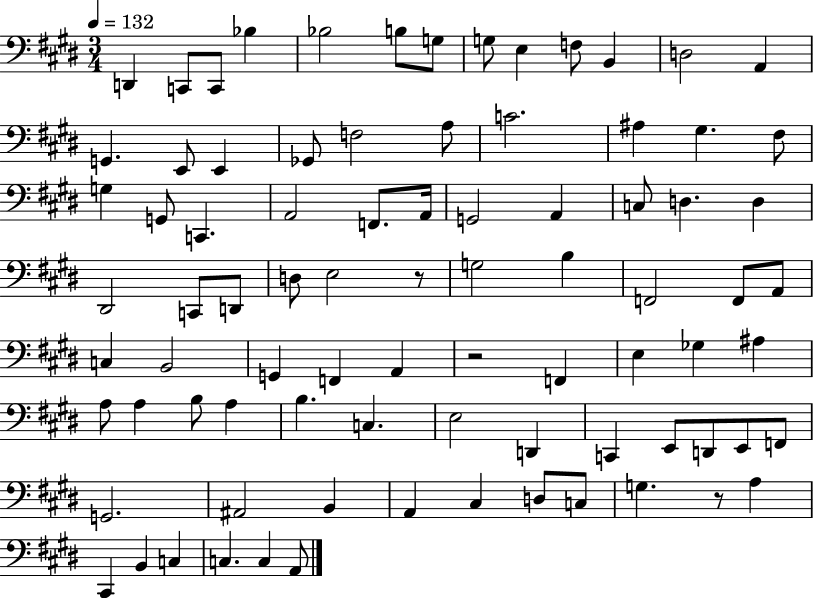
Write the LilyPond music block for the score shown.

{
  \clef bass
  \numericTimeSignature
  \time 3/4
  \key e \major
  \tempo 4 = 132
  d,4 c,8 c,8 bes4 | bes2 b8 g8 | g8 e4 f8 b,4 | d2 a,4 | \break g,4. e,8 e,4 | ges,8 f2 a8 | c'2. | ais4 gis4. fis8 | \break g4 g,8 c,4. | a,2 f,8. a,16 | g,2 a,4 | c8 d4. d4 | \break dis,2 c,8 d,8 | d8 e2 r8 | g2 b4 | f,2 f,8 a,8 | \break c4 b,2 | g,4 f,4 a,4 | r2 f,4 | e4 ges4 ais4 | \break a8 a4 b8 a4 | b4. c4. | e2 d,4 | c,4 e,8 d,8 e,8 f,8 | \break g,2. | ais,2 b,4 | a,4 cis4 d8 c8 | g4. r8 a4 | \break cis,4 b,4 c4 | c4. c4 a,8 | \bar "|."
}